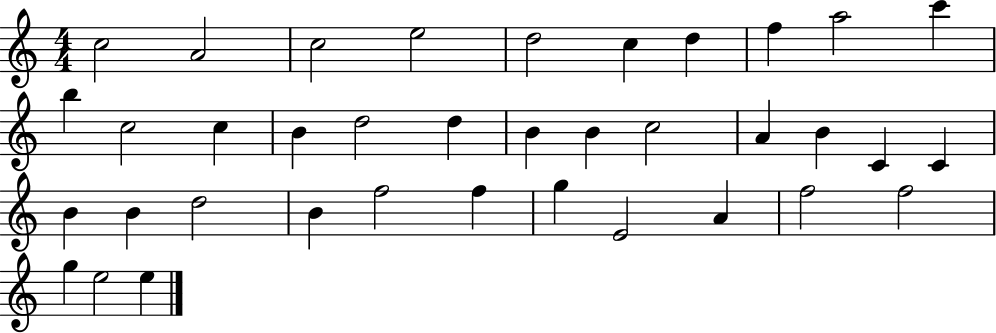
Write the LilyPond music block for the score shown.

{
  \clef treble
  \numericTimeSignature
  \time 4/4
  \key c \major
  c''2 a'2 | c''2 e''2 | d''2 c''4 d''4 | f''4 a''2 c'''4 | \break b''4 c''2 c''4 | b'4 d''2 d''4 | b'4 b'4 c''2 | a'4 b'4 c'4 c'4 | \break b'4 b'4 d''2 | b'4 f''2 f''4 | g''4 e'2 a'4 | f''2 f''2 | \break g''4 e''2 e''4 | \bar "|."
}